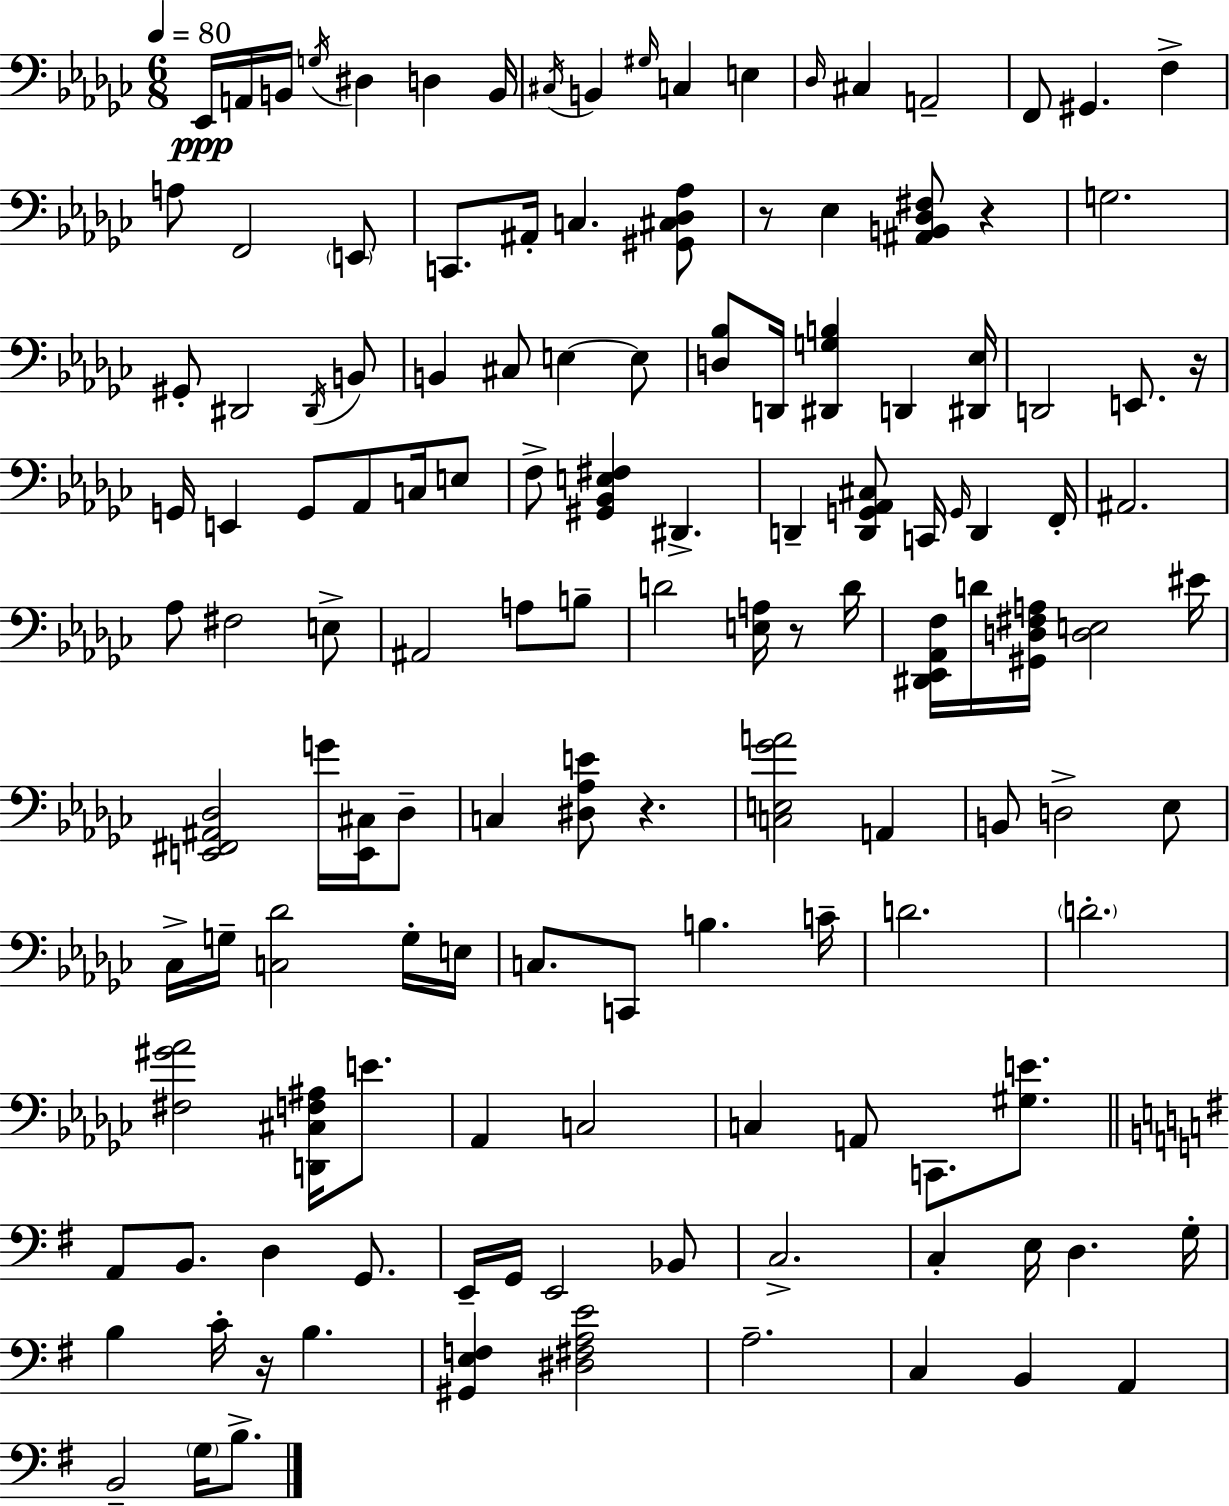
{
  \clef bass
  \numericTimeSignature
  \time 6/8
  \key ees \minor
  \tempo 4 = 80
  ees,16\ppp a,16 b,16 \acciaccatura { g16 } dis4 d4 b,16 | \acciaccatura { cis16 } b,4 \grace { gis16 } c4 e4 | \grace { des16 } cis4 a,2-- | f,8 gis,4. f4-> | \break a8 f,2 \parenthesize e,8 | c,8. ais,16-. c4. <gis, cis des aes>8 | r8 ees4 <ais, b, des fis>8 r4 | g2. | \break gis,8-. dis,2 \acciaccatura { dis,16 } b,8 | b,4 cis8 e4~ e8 | <d bes>8 d,16 <dis, g b>4 d,4 <dis, ees>16 | d,2 e,8. r16 | \break g,16 e,4 g,8 aes,8 c16 e8 | f8-> <gis, bes, e fis>4 dis,4.-> | d,4-- <d, g, aes, cis>8 c,16 \grace { g,16 } d,4 f,16-. | ais,2. | \break aes8 fis2 e8-> | ais,2 a8 b8-- | d'2 <e a>16 r8 d'16 | <dis, ees, aes, f>16 d'16 <gis, d fis a>16 <d e>2 eis'16 | \break <e, fis, ais, des>2 g'16 <e, cis>16 des8-- | c4 <dis aes e'>8 r4. | <c e ges' a'>2 a,4 | b,8 d2-> ees8 | \break ces16-> g16-- <c des'>2 g16-. e16 | c8. c,8 b4. c'16-- | d'2. | \parenthesize d'2.-. | \break <fis gis' aes'>2 <d, cis f ais>16 e'8. | aes,4 c2 | c4 a,8 c,8. <gis e'>8. | \bar "||" \break \key g \major a,8 b,8. d4 g,8. | e,16-- g,16 e,2 bes,8 | c2.-> | c4-. e16 d4. g16-. | \break b4 c'16-. r16 b4. | <gis, e f>4 <dis fis a e'>2 | a2.-- | c4 b,4 a,4 | \break b,2-- \parenthesize g16 b8.-> | \bar "|."
}